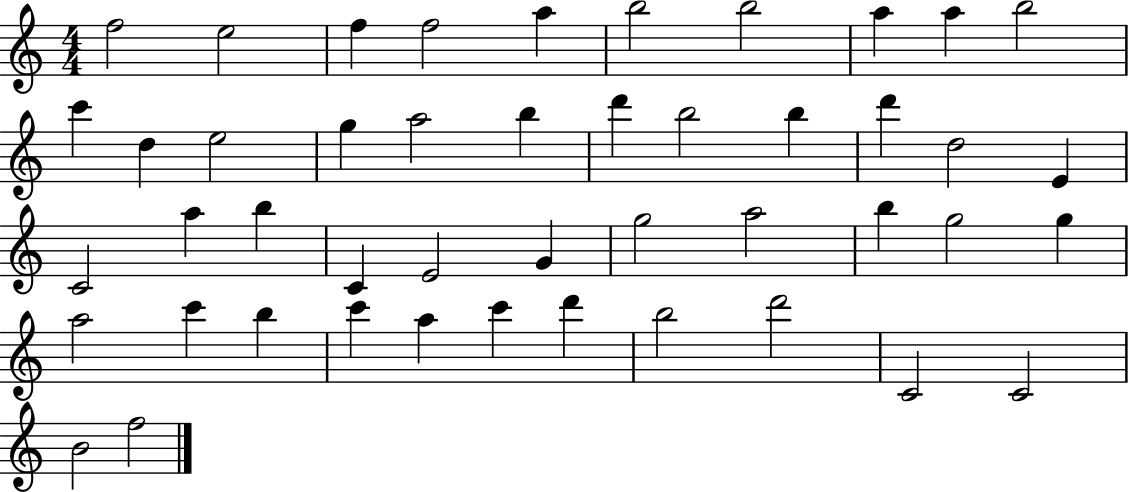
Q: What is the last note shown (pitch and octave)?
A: F5